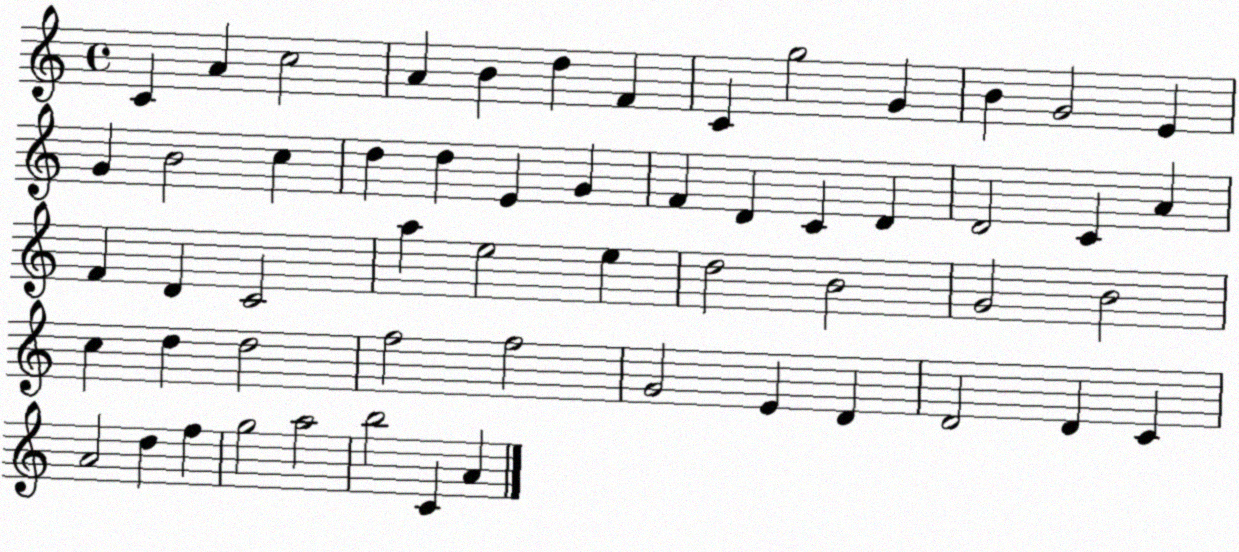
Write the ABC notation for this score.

X:1
T:
M:C
L:1/8
K:C
C2 A2 c4 | A2 B2 d2 F2 | C2 g4 G2 | B2 G4 E2 |
G2 B4 c2 | d2 d2 E2 G2 | F2 D2 C2 D2 | D4 C2 A2 |
F2 D2 C4 | a2 e4 e2 | d4 B4 | G4 B4 |
c2 d2 d4 | f4 f4 | G4 E2 D2 | D4 D2 C2 |
A4 d2 f2 | g4 a4 | b4 C2 A2 |]